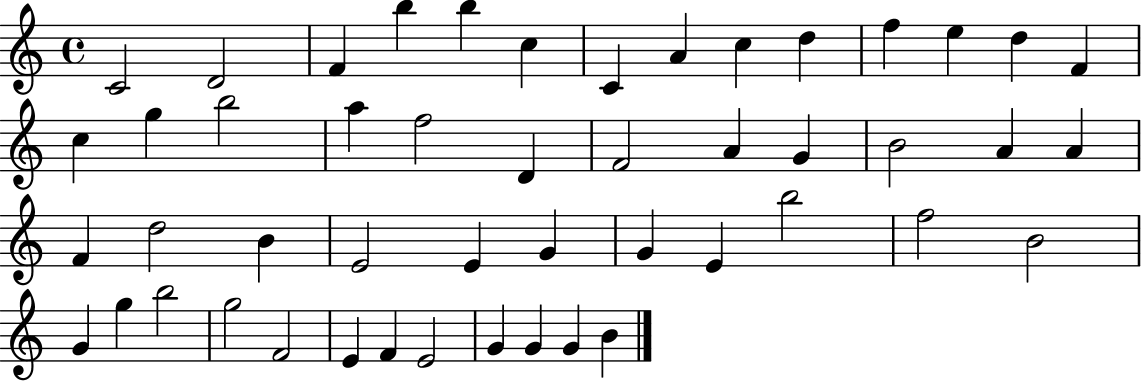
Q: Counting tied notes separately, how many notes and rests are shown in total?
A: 49